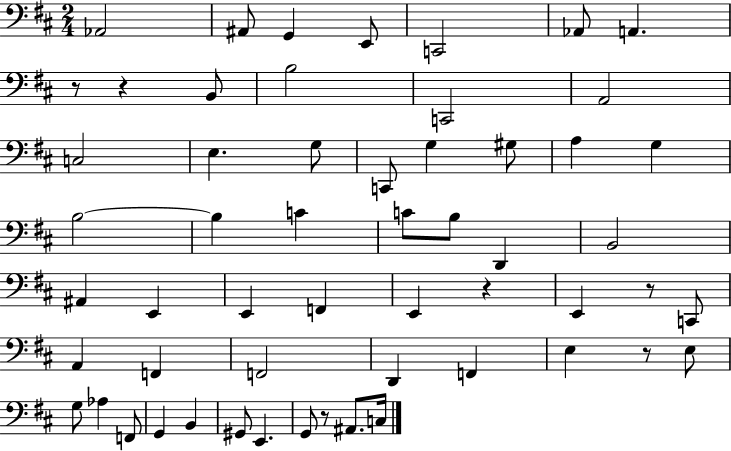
{
  \clef bass
  \numericTimeSignature
  \time 2/4
  \key d \major
  aes,2 | ais,8 g,4 e,8 | c,2 | aes,8 a,4. | \break r8 r4 b,8 | b2 | c,2 | a,2 | \break c2 | e4. g8 | c,8 g4 gis8 | a4 g4 | \break b2~ | b4 c'4 | c'8 b8 d,4 | b,2 | \break ais,4 e,4 | e,4 f,4 | e,4 r4 | e,4 r8 c,8 | \break a,4 f,4 | f,2 | d,4 f,4 | e4 r8 e8 | \break g8 aes4 f,8 | g,4 b,4 | gis,8 e,4. | g,8 r8 ais,8. c16 | \break \bar "|."
}